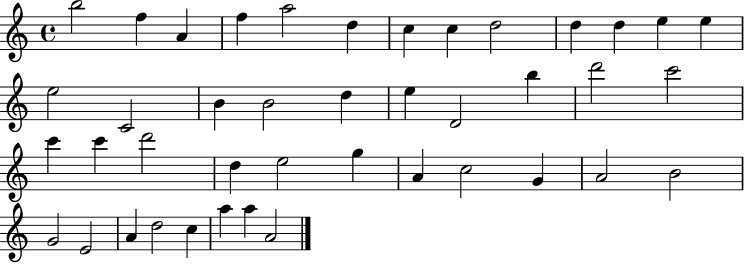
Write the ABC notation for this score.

X:1
T:
M:C
L:1/8
K:C
b4 f2 A2 | f2 a4 d2 | c2 c2 d4 | d2 d2 e2 e2 |
e4 C4 | B2 B4 d2 | e2 D4 b2 | d'4 c'4 |
c'2 c'2 d'4 | d2 e4 g2 | A2 c4 G2 | A4 B4 |
G4 E4 | A2 d4 c2 | a2 a2 A4 |]